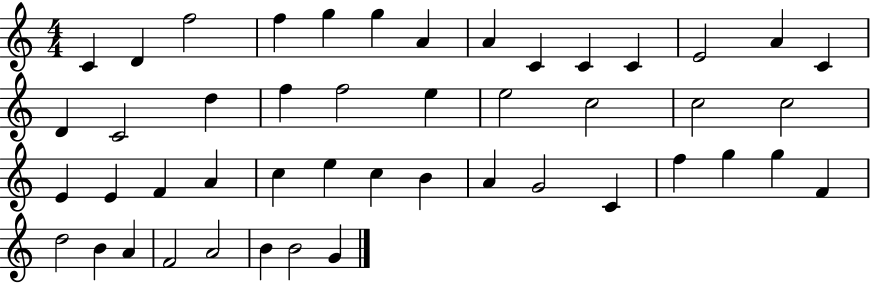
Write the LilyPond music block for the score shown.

{
  \clef treble
  \numericTimeSignature
  \time 4/4
  \key c \major
  c'4 d'4 f''2 | f''4 g''4 g''4 a'4 | a'4 c'4 c'4 c'4 | e'2 a'4 c'4 | \break d'4 c'2 d''4 | f''4 f''2 e''4 | e''2 c''2 | c''2 c''2 | \break e'4 e'4 f'4 a'4 | c''4 e''4 c''4 b'4 | a'4 g'2 c'4 | f''4 g''4 g''4 f'4 | \break d''2 b'4 a'4 | f'2 a'2 | b'4 b'2 g'4 | \bar "|."
}